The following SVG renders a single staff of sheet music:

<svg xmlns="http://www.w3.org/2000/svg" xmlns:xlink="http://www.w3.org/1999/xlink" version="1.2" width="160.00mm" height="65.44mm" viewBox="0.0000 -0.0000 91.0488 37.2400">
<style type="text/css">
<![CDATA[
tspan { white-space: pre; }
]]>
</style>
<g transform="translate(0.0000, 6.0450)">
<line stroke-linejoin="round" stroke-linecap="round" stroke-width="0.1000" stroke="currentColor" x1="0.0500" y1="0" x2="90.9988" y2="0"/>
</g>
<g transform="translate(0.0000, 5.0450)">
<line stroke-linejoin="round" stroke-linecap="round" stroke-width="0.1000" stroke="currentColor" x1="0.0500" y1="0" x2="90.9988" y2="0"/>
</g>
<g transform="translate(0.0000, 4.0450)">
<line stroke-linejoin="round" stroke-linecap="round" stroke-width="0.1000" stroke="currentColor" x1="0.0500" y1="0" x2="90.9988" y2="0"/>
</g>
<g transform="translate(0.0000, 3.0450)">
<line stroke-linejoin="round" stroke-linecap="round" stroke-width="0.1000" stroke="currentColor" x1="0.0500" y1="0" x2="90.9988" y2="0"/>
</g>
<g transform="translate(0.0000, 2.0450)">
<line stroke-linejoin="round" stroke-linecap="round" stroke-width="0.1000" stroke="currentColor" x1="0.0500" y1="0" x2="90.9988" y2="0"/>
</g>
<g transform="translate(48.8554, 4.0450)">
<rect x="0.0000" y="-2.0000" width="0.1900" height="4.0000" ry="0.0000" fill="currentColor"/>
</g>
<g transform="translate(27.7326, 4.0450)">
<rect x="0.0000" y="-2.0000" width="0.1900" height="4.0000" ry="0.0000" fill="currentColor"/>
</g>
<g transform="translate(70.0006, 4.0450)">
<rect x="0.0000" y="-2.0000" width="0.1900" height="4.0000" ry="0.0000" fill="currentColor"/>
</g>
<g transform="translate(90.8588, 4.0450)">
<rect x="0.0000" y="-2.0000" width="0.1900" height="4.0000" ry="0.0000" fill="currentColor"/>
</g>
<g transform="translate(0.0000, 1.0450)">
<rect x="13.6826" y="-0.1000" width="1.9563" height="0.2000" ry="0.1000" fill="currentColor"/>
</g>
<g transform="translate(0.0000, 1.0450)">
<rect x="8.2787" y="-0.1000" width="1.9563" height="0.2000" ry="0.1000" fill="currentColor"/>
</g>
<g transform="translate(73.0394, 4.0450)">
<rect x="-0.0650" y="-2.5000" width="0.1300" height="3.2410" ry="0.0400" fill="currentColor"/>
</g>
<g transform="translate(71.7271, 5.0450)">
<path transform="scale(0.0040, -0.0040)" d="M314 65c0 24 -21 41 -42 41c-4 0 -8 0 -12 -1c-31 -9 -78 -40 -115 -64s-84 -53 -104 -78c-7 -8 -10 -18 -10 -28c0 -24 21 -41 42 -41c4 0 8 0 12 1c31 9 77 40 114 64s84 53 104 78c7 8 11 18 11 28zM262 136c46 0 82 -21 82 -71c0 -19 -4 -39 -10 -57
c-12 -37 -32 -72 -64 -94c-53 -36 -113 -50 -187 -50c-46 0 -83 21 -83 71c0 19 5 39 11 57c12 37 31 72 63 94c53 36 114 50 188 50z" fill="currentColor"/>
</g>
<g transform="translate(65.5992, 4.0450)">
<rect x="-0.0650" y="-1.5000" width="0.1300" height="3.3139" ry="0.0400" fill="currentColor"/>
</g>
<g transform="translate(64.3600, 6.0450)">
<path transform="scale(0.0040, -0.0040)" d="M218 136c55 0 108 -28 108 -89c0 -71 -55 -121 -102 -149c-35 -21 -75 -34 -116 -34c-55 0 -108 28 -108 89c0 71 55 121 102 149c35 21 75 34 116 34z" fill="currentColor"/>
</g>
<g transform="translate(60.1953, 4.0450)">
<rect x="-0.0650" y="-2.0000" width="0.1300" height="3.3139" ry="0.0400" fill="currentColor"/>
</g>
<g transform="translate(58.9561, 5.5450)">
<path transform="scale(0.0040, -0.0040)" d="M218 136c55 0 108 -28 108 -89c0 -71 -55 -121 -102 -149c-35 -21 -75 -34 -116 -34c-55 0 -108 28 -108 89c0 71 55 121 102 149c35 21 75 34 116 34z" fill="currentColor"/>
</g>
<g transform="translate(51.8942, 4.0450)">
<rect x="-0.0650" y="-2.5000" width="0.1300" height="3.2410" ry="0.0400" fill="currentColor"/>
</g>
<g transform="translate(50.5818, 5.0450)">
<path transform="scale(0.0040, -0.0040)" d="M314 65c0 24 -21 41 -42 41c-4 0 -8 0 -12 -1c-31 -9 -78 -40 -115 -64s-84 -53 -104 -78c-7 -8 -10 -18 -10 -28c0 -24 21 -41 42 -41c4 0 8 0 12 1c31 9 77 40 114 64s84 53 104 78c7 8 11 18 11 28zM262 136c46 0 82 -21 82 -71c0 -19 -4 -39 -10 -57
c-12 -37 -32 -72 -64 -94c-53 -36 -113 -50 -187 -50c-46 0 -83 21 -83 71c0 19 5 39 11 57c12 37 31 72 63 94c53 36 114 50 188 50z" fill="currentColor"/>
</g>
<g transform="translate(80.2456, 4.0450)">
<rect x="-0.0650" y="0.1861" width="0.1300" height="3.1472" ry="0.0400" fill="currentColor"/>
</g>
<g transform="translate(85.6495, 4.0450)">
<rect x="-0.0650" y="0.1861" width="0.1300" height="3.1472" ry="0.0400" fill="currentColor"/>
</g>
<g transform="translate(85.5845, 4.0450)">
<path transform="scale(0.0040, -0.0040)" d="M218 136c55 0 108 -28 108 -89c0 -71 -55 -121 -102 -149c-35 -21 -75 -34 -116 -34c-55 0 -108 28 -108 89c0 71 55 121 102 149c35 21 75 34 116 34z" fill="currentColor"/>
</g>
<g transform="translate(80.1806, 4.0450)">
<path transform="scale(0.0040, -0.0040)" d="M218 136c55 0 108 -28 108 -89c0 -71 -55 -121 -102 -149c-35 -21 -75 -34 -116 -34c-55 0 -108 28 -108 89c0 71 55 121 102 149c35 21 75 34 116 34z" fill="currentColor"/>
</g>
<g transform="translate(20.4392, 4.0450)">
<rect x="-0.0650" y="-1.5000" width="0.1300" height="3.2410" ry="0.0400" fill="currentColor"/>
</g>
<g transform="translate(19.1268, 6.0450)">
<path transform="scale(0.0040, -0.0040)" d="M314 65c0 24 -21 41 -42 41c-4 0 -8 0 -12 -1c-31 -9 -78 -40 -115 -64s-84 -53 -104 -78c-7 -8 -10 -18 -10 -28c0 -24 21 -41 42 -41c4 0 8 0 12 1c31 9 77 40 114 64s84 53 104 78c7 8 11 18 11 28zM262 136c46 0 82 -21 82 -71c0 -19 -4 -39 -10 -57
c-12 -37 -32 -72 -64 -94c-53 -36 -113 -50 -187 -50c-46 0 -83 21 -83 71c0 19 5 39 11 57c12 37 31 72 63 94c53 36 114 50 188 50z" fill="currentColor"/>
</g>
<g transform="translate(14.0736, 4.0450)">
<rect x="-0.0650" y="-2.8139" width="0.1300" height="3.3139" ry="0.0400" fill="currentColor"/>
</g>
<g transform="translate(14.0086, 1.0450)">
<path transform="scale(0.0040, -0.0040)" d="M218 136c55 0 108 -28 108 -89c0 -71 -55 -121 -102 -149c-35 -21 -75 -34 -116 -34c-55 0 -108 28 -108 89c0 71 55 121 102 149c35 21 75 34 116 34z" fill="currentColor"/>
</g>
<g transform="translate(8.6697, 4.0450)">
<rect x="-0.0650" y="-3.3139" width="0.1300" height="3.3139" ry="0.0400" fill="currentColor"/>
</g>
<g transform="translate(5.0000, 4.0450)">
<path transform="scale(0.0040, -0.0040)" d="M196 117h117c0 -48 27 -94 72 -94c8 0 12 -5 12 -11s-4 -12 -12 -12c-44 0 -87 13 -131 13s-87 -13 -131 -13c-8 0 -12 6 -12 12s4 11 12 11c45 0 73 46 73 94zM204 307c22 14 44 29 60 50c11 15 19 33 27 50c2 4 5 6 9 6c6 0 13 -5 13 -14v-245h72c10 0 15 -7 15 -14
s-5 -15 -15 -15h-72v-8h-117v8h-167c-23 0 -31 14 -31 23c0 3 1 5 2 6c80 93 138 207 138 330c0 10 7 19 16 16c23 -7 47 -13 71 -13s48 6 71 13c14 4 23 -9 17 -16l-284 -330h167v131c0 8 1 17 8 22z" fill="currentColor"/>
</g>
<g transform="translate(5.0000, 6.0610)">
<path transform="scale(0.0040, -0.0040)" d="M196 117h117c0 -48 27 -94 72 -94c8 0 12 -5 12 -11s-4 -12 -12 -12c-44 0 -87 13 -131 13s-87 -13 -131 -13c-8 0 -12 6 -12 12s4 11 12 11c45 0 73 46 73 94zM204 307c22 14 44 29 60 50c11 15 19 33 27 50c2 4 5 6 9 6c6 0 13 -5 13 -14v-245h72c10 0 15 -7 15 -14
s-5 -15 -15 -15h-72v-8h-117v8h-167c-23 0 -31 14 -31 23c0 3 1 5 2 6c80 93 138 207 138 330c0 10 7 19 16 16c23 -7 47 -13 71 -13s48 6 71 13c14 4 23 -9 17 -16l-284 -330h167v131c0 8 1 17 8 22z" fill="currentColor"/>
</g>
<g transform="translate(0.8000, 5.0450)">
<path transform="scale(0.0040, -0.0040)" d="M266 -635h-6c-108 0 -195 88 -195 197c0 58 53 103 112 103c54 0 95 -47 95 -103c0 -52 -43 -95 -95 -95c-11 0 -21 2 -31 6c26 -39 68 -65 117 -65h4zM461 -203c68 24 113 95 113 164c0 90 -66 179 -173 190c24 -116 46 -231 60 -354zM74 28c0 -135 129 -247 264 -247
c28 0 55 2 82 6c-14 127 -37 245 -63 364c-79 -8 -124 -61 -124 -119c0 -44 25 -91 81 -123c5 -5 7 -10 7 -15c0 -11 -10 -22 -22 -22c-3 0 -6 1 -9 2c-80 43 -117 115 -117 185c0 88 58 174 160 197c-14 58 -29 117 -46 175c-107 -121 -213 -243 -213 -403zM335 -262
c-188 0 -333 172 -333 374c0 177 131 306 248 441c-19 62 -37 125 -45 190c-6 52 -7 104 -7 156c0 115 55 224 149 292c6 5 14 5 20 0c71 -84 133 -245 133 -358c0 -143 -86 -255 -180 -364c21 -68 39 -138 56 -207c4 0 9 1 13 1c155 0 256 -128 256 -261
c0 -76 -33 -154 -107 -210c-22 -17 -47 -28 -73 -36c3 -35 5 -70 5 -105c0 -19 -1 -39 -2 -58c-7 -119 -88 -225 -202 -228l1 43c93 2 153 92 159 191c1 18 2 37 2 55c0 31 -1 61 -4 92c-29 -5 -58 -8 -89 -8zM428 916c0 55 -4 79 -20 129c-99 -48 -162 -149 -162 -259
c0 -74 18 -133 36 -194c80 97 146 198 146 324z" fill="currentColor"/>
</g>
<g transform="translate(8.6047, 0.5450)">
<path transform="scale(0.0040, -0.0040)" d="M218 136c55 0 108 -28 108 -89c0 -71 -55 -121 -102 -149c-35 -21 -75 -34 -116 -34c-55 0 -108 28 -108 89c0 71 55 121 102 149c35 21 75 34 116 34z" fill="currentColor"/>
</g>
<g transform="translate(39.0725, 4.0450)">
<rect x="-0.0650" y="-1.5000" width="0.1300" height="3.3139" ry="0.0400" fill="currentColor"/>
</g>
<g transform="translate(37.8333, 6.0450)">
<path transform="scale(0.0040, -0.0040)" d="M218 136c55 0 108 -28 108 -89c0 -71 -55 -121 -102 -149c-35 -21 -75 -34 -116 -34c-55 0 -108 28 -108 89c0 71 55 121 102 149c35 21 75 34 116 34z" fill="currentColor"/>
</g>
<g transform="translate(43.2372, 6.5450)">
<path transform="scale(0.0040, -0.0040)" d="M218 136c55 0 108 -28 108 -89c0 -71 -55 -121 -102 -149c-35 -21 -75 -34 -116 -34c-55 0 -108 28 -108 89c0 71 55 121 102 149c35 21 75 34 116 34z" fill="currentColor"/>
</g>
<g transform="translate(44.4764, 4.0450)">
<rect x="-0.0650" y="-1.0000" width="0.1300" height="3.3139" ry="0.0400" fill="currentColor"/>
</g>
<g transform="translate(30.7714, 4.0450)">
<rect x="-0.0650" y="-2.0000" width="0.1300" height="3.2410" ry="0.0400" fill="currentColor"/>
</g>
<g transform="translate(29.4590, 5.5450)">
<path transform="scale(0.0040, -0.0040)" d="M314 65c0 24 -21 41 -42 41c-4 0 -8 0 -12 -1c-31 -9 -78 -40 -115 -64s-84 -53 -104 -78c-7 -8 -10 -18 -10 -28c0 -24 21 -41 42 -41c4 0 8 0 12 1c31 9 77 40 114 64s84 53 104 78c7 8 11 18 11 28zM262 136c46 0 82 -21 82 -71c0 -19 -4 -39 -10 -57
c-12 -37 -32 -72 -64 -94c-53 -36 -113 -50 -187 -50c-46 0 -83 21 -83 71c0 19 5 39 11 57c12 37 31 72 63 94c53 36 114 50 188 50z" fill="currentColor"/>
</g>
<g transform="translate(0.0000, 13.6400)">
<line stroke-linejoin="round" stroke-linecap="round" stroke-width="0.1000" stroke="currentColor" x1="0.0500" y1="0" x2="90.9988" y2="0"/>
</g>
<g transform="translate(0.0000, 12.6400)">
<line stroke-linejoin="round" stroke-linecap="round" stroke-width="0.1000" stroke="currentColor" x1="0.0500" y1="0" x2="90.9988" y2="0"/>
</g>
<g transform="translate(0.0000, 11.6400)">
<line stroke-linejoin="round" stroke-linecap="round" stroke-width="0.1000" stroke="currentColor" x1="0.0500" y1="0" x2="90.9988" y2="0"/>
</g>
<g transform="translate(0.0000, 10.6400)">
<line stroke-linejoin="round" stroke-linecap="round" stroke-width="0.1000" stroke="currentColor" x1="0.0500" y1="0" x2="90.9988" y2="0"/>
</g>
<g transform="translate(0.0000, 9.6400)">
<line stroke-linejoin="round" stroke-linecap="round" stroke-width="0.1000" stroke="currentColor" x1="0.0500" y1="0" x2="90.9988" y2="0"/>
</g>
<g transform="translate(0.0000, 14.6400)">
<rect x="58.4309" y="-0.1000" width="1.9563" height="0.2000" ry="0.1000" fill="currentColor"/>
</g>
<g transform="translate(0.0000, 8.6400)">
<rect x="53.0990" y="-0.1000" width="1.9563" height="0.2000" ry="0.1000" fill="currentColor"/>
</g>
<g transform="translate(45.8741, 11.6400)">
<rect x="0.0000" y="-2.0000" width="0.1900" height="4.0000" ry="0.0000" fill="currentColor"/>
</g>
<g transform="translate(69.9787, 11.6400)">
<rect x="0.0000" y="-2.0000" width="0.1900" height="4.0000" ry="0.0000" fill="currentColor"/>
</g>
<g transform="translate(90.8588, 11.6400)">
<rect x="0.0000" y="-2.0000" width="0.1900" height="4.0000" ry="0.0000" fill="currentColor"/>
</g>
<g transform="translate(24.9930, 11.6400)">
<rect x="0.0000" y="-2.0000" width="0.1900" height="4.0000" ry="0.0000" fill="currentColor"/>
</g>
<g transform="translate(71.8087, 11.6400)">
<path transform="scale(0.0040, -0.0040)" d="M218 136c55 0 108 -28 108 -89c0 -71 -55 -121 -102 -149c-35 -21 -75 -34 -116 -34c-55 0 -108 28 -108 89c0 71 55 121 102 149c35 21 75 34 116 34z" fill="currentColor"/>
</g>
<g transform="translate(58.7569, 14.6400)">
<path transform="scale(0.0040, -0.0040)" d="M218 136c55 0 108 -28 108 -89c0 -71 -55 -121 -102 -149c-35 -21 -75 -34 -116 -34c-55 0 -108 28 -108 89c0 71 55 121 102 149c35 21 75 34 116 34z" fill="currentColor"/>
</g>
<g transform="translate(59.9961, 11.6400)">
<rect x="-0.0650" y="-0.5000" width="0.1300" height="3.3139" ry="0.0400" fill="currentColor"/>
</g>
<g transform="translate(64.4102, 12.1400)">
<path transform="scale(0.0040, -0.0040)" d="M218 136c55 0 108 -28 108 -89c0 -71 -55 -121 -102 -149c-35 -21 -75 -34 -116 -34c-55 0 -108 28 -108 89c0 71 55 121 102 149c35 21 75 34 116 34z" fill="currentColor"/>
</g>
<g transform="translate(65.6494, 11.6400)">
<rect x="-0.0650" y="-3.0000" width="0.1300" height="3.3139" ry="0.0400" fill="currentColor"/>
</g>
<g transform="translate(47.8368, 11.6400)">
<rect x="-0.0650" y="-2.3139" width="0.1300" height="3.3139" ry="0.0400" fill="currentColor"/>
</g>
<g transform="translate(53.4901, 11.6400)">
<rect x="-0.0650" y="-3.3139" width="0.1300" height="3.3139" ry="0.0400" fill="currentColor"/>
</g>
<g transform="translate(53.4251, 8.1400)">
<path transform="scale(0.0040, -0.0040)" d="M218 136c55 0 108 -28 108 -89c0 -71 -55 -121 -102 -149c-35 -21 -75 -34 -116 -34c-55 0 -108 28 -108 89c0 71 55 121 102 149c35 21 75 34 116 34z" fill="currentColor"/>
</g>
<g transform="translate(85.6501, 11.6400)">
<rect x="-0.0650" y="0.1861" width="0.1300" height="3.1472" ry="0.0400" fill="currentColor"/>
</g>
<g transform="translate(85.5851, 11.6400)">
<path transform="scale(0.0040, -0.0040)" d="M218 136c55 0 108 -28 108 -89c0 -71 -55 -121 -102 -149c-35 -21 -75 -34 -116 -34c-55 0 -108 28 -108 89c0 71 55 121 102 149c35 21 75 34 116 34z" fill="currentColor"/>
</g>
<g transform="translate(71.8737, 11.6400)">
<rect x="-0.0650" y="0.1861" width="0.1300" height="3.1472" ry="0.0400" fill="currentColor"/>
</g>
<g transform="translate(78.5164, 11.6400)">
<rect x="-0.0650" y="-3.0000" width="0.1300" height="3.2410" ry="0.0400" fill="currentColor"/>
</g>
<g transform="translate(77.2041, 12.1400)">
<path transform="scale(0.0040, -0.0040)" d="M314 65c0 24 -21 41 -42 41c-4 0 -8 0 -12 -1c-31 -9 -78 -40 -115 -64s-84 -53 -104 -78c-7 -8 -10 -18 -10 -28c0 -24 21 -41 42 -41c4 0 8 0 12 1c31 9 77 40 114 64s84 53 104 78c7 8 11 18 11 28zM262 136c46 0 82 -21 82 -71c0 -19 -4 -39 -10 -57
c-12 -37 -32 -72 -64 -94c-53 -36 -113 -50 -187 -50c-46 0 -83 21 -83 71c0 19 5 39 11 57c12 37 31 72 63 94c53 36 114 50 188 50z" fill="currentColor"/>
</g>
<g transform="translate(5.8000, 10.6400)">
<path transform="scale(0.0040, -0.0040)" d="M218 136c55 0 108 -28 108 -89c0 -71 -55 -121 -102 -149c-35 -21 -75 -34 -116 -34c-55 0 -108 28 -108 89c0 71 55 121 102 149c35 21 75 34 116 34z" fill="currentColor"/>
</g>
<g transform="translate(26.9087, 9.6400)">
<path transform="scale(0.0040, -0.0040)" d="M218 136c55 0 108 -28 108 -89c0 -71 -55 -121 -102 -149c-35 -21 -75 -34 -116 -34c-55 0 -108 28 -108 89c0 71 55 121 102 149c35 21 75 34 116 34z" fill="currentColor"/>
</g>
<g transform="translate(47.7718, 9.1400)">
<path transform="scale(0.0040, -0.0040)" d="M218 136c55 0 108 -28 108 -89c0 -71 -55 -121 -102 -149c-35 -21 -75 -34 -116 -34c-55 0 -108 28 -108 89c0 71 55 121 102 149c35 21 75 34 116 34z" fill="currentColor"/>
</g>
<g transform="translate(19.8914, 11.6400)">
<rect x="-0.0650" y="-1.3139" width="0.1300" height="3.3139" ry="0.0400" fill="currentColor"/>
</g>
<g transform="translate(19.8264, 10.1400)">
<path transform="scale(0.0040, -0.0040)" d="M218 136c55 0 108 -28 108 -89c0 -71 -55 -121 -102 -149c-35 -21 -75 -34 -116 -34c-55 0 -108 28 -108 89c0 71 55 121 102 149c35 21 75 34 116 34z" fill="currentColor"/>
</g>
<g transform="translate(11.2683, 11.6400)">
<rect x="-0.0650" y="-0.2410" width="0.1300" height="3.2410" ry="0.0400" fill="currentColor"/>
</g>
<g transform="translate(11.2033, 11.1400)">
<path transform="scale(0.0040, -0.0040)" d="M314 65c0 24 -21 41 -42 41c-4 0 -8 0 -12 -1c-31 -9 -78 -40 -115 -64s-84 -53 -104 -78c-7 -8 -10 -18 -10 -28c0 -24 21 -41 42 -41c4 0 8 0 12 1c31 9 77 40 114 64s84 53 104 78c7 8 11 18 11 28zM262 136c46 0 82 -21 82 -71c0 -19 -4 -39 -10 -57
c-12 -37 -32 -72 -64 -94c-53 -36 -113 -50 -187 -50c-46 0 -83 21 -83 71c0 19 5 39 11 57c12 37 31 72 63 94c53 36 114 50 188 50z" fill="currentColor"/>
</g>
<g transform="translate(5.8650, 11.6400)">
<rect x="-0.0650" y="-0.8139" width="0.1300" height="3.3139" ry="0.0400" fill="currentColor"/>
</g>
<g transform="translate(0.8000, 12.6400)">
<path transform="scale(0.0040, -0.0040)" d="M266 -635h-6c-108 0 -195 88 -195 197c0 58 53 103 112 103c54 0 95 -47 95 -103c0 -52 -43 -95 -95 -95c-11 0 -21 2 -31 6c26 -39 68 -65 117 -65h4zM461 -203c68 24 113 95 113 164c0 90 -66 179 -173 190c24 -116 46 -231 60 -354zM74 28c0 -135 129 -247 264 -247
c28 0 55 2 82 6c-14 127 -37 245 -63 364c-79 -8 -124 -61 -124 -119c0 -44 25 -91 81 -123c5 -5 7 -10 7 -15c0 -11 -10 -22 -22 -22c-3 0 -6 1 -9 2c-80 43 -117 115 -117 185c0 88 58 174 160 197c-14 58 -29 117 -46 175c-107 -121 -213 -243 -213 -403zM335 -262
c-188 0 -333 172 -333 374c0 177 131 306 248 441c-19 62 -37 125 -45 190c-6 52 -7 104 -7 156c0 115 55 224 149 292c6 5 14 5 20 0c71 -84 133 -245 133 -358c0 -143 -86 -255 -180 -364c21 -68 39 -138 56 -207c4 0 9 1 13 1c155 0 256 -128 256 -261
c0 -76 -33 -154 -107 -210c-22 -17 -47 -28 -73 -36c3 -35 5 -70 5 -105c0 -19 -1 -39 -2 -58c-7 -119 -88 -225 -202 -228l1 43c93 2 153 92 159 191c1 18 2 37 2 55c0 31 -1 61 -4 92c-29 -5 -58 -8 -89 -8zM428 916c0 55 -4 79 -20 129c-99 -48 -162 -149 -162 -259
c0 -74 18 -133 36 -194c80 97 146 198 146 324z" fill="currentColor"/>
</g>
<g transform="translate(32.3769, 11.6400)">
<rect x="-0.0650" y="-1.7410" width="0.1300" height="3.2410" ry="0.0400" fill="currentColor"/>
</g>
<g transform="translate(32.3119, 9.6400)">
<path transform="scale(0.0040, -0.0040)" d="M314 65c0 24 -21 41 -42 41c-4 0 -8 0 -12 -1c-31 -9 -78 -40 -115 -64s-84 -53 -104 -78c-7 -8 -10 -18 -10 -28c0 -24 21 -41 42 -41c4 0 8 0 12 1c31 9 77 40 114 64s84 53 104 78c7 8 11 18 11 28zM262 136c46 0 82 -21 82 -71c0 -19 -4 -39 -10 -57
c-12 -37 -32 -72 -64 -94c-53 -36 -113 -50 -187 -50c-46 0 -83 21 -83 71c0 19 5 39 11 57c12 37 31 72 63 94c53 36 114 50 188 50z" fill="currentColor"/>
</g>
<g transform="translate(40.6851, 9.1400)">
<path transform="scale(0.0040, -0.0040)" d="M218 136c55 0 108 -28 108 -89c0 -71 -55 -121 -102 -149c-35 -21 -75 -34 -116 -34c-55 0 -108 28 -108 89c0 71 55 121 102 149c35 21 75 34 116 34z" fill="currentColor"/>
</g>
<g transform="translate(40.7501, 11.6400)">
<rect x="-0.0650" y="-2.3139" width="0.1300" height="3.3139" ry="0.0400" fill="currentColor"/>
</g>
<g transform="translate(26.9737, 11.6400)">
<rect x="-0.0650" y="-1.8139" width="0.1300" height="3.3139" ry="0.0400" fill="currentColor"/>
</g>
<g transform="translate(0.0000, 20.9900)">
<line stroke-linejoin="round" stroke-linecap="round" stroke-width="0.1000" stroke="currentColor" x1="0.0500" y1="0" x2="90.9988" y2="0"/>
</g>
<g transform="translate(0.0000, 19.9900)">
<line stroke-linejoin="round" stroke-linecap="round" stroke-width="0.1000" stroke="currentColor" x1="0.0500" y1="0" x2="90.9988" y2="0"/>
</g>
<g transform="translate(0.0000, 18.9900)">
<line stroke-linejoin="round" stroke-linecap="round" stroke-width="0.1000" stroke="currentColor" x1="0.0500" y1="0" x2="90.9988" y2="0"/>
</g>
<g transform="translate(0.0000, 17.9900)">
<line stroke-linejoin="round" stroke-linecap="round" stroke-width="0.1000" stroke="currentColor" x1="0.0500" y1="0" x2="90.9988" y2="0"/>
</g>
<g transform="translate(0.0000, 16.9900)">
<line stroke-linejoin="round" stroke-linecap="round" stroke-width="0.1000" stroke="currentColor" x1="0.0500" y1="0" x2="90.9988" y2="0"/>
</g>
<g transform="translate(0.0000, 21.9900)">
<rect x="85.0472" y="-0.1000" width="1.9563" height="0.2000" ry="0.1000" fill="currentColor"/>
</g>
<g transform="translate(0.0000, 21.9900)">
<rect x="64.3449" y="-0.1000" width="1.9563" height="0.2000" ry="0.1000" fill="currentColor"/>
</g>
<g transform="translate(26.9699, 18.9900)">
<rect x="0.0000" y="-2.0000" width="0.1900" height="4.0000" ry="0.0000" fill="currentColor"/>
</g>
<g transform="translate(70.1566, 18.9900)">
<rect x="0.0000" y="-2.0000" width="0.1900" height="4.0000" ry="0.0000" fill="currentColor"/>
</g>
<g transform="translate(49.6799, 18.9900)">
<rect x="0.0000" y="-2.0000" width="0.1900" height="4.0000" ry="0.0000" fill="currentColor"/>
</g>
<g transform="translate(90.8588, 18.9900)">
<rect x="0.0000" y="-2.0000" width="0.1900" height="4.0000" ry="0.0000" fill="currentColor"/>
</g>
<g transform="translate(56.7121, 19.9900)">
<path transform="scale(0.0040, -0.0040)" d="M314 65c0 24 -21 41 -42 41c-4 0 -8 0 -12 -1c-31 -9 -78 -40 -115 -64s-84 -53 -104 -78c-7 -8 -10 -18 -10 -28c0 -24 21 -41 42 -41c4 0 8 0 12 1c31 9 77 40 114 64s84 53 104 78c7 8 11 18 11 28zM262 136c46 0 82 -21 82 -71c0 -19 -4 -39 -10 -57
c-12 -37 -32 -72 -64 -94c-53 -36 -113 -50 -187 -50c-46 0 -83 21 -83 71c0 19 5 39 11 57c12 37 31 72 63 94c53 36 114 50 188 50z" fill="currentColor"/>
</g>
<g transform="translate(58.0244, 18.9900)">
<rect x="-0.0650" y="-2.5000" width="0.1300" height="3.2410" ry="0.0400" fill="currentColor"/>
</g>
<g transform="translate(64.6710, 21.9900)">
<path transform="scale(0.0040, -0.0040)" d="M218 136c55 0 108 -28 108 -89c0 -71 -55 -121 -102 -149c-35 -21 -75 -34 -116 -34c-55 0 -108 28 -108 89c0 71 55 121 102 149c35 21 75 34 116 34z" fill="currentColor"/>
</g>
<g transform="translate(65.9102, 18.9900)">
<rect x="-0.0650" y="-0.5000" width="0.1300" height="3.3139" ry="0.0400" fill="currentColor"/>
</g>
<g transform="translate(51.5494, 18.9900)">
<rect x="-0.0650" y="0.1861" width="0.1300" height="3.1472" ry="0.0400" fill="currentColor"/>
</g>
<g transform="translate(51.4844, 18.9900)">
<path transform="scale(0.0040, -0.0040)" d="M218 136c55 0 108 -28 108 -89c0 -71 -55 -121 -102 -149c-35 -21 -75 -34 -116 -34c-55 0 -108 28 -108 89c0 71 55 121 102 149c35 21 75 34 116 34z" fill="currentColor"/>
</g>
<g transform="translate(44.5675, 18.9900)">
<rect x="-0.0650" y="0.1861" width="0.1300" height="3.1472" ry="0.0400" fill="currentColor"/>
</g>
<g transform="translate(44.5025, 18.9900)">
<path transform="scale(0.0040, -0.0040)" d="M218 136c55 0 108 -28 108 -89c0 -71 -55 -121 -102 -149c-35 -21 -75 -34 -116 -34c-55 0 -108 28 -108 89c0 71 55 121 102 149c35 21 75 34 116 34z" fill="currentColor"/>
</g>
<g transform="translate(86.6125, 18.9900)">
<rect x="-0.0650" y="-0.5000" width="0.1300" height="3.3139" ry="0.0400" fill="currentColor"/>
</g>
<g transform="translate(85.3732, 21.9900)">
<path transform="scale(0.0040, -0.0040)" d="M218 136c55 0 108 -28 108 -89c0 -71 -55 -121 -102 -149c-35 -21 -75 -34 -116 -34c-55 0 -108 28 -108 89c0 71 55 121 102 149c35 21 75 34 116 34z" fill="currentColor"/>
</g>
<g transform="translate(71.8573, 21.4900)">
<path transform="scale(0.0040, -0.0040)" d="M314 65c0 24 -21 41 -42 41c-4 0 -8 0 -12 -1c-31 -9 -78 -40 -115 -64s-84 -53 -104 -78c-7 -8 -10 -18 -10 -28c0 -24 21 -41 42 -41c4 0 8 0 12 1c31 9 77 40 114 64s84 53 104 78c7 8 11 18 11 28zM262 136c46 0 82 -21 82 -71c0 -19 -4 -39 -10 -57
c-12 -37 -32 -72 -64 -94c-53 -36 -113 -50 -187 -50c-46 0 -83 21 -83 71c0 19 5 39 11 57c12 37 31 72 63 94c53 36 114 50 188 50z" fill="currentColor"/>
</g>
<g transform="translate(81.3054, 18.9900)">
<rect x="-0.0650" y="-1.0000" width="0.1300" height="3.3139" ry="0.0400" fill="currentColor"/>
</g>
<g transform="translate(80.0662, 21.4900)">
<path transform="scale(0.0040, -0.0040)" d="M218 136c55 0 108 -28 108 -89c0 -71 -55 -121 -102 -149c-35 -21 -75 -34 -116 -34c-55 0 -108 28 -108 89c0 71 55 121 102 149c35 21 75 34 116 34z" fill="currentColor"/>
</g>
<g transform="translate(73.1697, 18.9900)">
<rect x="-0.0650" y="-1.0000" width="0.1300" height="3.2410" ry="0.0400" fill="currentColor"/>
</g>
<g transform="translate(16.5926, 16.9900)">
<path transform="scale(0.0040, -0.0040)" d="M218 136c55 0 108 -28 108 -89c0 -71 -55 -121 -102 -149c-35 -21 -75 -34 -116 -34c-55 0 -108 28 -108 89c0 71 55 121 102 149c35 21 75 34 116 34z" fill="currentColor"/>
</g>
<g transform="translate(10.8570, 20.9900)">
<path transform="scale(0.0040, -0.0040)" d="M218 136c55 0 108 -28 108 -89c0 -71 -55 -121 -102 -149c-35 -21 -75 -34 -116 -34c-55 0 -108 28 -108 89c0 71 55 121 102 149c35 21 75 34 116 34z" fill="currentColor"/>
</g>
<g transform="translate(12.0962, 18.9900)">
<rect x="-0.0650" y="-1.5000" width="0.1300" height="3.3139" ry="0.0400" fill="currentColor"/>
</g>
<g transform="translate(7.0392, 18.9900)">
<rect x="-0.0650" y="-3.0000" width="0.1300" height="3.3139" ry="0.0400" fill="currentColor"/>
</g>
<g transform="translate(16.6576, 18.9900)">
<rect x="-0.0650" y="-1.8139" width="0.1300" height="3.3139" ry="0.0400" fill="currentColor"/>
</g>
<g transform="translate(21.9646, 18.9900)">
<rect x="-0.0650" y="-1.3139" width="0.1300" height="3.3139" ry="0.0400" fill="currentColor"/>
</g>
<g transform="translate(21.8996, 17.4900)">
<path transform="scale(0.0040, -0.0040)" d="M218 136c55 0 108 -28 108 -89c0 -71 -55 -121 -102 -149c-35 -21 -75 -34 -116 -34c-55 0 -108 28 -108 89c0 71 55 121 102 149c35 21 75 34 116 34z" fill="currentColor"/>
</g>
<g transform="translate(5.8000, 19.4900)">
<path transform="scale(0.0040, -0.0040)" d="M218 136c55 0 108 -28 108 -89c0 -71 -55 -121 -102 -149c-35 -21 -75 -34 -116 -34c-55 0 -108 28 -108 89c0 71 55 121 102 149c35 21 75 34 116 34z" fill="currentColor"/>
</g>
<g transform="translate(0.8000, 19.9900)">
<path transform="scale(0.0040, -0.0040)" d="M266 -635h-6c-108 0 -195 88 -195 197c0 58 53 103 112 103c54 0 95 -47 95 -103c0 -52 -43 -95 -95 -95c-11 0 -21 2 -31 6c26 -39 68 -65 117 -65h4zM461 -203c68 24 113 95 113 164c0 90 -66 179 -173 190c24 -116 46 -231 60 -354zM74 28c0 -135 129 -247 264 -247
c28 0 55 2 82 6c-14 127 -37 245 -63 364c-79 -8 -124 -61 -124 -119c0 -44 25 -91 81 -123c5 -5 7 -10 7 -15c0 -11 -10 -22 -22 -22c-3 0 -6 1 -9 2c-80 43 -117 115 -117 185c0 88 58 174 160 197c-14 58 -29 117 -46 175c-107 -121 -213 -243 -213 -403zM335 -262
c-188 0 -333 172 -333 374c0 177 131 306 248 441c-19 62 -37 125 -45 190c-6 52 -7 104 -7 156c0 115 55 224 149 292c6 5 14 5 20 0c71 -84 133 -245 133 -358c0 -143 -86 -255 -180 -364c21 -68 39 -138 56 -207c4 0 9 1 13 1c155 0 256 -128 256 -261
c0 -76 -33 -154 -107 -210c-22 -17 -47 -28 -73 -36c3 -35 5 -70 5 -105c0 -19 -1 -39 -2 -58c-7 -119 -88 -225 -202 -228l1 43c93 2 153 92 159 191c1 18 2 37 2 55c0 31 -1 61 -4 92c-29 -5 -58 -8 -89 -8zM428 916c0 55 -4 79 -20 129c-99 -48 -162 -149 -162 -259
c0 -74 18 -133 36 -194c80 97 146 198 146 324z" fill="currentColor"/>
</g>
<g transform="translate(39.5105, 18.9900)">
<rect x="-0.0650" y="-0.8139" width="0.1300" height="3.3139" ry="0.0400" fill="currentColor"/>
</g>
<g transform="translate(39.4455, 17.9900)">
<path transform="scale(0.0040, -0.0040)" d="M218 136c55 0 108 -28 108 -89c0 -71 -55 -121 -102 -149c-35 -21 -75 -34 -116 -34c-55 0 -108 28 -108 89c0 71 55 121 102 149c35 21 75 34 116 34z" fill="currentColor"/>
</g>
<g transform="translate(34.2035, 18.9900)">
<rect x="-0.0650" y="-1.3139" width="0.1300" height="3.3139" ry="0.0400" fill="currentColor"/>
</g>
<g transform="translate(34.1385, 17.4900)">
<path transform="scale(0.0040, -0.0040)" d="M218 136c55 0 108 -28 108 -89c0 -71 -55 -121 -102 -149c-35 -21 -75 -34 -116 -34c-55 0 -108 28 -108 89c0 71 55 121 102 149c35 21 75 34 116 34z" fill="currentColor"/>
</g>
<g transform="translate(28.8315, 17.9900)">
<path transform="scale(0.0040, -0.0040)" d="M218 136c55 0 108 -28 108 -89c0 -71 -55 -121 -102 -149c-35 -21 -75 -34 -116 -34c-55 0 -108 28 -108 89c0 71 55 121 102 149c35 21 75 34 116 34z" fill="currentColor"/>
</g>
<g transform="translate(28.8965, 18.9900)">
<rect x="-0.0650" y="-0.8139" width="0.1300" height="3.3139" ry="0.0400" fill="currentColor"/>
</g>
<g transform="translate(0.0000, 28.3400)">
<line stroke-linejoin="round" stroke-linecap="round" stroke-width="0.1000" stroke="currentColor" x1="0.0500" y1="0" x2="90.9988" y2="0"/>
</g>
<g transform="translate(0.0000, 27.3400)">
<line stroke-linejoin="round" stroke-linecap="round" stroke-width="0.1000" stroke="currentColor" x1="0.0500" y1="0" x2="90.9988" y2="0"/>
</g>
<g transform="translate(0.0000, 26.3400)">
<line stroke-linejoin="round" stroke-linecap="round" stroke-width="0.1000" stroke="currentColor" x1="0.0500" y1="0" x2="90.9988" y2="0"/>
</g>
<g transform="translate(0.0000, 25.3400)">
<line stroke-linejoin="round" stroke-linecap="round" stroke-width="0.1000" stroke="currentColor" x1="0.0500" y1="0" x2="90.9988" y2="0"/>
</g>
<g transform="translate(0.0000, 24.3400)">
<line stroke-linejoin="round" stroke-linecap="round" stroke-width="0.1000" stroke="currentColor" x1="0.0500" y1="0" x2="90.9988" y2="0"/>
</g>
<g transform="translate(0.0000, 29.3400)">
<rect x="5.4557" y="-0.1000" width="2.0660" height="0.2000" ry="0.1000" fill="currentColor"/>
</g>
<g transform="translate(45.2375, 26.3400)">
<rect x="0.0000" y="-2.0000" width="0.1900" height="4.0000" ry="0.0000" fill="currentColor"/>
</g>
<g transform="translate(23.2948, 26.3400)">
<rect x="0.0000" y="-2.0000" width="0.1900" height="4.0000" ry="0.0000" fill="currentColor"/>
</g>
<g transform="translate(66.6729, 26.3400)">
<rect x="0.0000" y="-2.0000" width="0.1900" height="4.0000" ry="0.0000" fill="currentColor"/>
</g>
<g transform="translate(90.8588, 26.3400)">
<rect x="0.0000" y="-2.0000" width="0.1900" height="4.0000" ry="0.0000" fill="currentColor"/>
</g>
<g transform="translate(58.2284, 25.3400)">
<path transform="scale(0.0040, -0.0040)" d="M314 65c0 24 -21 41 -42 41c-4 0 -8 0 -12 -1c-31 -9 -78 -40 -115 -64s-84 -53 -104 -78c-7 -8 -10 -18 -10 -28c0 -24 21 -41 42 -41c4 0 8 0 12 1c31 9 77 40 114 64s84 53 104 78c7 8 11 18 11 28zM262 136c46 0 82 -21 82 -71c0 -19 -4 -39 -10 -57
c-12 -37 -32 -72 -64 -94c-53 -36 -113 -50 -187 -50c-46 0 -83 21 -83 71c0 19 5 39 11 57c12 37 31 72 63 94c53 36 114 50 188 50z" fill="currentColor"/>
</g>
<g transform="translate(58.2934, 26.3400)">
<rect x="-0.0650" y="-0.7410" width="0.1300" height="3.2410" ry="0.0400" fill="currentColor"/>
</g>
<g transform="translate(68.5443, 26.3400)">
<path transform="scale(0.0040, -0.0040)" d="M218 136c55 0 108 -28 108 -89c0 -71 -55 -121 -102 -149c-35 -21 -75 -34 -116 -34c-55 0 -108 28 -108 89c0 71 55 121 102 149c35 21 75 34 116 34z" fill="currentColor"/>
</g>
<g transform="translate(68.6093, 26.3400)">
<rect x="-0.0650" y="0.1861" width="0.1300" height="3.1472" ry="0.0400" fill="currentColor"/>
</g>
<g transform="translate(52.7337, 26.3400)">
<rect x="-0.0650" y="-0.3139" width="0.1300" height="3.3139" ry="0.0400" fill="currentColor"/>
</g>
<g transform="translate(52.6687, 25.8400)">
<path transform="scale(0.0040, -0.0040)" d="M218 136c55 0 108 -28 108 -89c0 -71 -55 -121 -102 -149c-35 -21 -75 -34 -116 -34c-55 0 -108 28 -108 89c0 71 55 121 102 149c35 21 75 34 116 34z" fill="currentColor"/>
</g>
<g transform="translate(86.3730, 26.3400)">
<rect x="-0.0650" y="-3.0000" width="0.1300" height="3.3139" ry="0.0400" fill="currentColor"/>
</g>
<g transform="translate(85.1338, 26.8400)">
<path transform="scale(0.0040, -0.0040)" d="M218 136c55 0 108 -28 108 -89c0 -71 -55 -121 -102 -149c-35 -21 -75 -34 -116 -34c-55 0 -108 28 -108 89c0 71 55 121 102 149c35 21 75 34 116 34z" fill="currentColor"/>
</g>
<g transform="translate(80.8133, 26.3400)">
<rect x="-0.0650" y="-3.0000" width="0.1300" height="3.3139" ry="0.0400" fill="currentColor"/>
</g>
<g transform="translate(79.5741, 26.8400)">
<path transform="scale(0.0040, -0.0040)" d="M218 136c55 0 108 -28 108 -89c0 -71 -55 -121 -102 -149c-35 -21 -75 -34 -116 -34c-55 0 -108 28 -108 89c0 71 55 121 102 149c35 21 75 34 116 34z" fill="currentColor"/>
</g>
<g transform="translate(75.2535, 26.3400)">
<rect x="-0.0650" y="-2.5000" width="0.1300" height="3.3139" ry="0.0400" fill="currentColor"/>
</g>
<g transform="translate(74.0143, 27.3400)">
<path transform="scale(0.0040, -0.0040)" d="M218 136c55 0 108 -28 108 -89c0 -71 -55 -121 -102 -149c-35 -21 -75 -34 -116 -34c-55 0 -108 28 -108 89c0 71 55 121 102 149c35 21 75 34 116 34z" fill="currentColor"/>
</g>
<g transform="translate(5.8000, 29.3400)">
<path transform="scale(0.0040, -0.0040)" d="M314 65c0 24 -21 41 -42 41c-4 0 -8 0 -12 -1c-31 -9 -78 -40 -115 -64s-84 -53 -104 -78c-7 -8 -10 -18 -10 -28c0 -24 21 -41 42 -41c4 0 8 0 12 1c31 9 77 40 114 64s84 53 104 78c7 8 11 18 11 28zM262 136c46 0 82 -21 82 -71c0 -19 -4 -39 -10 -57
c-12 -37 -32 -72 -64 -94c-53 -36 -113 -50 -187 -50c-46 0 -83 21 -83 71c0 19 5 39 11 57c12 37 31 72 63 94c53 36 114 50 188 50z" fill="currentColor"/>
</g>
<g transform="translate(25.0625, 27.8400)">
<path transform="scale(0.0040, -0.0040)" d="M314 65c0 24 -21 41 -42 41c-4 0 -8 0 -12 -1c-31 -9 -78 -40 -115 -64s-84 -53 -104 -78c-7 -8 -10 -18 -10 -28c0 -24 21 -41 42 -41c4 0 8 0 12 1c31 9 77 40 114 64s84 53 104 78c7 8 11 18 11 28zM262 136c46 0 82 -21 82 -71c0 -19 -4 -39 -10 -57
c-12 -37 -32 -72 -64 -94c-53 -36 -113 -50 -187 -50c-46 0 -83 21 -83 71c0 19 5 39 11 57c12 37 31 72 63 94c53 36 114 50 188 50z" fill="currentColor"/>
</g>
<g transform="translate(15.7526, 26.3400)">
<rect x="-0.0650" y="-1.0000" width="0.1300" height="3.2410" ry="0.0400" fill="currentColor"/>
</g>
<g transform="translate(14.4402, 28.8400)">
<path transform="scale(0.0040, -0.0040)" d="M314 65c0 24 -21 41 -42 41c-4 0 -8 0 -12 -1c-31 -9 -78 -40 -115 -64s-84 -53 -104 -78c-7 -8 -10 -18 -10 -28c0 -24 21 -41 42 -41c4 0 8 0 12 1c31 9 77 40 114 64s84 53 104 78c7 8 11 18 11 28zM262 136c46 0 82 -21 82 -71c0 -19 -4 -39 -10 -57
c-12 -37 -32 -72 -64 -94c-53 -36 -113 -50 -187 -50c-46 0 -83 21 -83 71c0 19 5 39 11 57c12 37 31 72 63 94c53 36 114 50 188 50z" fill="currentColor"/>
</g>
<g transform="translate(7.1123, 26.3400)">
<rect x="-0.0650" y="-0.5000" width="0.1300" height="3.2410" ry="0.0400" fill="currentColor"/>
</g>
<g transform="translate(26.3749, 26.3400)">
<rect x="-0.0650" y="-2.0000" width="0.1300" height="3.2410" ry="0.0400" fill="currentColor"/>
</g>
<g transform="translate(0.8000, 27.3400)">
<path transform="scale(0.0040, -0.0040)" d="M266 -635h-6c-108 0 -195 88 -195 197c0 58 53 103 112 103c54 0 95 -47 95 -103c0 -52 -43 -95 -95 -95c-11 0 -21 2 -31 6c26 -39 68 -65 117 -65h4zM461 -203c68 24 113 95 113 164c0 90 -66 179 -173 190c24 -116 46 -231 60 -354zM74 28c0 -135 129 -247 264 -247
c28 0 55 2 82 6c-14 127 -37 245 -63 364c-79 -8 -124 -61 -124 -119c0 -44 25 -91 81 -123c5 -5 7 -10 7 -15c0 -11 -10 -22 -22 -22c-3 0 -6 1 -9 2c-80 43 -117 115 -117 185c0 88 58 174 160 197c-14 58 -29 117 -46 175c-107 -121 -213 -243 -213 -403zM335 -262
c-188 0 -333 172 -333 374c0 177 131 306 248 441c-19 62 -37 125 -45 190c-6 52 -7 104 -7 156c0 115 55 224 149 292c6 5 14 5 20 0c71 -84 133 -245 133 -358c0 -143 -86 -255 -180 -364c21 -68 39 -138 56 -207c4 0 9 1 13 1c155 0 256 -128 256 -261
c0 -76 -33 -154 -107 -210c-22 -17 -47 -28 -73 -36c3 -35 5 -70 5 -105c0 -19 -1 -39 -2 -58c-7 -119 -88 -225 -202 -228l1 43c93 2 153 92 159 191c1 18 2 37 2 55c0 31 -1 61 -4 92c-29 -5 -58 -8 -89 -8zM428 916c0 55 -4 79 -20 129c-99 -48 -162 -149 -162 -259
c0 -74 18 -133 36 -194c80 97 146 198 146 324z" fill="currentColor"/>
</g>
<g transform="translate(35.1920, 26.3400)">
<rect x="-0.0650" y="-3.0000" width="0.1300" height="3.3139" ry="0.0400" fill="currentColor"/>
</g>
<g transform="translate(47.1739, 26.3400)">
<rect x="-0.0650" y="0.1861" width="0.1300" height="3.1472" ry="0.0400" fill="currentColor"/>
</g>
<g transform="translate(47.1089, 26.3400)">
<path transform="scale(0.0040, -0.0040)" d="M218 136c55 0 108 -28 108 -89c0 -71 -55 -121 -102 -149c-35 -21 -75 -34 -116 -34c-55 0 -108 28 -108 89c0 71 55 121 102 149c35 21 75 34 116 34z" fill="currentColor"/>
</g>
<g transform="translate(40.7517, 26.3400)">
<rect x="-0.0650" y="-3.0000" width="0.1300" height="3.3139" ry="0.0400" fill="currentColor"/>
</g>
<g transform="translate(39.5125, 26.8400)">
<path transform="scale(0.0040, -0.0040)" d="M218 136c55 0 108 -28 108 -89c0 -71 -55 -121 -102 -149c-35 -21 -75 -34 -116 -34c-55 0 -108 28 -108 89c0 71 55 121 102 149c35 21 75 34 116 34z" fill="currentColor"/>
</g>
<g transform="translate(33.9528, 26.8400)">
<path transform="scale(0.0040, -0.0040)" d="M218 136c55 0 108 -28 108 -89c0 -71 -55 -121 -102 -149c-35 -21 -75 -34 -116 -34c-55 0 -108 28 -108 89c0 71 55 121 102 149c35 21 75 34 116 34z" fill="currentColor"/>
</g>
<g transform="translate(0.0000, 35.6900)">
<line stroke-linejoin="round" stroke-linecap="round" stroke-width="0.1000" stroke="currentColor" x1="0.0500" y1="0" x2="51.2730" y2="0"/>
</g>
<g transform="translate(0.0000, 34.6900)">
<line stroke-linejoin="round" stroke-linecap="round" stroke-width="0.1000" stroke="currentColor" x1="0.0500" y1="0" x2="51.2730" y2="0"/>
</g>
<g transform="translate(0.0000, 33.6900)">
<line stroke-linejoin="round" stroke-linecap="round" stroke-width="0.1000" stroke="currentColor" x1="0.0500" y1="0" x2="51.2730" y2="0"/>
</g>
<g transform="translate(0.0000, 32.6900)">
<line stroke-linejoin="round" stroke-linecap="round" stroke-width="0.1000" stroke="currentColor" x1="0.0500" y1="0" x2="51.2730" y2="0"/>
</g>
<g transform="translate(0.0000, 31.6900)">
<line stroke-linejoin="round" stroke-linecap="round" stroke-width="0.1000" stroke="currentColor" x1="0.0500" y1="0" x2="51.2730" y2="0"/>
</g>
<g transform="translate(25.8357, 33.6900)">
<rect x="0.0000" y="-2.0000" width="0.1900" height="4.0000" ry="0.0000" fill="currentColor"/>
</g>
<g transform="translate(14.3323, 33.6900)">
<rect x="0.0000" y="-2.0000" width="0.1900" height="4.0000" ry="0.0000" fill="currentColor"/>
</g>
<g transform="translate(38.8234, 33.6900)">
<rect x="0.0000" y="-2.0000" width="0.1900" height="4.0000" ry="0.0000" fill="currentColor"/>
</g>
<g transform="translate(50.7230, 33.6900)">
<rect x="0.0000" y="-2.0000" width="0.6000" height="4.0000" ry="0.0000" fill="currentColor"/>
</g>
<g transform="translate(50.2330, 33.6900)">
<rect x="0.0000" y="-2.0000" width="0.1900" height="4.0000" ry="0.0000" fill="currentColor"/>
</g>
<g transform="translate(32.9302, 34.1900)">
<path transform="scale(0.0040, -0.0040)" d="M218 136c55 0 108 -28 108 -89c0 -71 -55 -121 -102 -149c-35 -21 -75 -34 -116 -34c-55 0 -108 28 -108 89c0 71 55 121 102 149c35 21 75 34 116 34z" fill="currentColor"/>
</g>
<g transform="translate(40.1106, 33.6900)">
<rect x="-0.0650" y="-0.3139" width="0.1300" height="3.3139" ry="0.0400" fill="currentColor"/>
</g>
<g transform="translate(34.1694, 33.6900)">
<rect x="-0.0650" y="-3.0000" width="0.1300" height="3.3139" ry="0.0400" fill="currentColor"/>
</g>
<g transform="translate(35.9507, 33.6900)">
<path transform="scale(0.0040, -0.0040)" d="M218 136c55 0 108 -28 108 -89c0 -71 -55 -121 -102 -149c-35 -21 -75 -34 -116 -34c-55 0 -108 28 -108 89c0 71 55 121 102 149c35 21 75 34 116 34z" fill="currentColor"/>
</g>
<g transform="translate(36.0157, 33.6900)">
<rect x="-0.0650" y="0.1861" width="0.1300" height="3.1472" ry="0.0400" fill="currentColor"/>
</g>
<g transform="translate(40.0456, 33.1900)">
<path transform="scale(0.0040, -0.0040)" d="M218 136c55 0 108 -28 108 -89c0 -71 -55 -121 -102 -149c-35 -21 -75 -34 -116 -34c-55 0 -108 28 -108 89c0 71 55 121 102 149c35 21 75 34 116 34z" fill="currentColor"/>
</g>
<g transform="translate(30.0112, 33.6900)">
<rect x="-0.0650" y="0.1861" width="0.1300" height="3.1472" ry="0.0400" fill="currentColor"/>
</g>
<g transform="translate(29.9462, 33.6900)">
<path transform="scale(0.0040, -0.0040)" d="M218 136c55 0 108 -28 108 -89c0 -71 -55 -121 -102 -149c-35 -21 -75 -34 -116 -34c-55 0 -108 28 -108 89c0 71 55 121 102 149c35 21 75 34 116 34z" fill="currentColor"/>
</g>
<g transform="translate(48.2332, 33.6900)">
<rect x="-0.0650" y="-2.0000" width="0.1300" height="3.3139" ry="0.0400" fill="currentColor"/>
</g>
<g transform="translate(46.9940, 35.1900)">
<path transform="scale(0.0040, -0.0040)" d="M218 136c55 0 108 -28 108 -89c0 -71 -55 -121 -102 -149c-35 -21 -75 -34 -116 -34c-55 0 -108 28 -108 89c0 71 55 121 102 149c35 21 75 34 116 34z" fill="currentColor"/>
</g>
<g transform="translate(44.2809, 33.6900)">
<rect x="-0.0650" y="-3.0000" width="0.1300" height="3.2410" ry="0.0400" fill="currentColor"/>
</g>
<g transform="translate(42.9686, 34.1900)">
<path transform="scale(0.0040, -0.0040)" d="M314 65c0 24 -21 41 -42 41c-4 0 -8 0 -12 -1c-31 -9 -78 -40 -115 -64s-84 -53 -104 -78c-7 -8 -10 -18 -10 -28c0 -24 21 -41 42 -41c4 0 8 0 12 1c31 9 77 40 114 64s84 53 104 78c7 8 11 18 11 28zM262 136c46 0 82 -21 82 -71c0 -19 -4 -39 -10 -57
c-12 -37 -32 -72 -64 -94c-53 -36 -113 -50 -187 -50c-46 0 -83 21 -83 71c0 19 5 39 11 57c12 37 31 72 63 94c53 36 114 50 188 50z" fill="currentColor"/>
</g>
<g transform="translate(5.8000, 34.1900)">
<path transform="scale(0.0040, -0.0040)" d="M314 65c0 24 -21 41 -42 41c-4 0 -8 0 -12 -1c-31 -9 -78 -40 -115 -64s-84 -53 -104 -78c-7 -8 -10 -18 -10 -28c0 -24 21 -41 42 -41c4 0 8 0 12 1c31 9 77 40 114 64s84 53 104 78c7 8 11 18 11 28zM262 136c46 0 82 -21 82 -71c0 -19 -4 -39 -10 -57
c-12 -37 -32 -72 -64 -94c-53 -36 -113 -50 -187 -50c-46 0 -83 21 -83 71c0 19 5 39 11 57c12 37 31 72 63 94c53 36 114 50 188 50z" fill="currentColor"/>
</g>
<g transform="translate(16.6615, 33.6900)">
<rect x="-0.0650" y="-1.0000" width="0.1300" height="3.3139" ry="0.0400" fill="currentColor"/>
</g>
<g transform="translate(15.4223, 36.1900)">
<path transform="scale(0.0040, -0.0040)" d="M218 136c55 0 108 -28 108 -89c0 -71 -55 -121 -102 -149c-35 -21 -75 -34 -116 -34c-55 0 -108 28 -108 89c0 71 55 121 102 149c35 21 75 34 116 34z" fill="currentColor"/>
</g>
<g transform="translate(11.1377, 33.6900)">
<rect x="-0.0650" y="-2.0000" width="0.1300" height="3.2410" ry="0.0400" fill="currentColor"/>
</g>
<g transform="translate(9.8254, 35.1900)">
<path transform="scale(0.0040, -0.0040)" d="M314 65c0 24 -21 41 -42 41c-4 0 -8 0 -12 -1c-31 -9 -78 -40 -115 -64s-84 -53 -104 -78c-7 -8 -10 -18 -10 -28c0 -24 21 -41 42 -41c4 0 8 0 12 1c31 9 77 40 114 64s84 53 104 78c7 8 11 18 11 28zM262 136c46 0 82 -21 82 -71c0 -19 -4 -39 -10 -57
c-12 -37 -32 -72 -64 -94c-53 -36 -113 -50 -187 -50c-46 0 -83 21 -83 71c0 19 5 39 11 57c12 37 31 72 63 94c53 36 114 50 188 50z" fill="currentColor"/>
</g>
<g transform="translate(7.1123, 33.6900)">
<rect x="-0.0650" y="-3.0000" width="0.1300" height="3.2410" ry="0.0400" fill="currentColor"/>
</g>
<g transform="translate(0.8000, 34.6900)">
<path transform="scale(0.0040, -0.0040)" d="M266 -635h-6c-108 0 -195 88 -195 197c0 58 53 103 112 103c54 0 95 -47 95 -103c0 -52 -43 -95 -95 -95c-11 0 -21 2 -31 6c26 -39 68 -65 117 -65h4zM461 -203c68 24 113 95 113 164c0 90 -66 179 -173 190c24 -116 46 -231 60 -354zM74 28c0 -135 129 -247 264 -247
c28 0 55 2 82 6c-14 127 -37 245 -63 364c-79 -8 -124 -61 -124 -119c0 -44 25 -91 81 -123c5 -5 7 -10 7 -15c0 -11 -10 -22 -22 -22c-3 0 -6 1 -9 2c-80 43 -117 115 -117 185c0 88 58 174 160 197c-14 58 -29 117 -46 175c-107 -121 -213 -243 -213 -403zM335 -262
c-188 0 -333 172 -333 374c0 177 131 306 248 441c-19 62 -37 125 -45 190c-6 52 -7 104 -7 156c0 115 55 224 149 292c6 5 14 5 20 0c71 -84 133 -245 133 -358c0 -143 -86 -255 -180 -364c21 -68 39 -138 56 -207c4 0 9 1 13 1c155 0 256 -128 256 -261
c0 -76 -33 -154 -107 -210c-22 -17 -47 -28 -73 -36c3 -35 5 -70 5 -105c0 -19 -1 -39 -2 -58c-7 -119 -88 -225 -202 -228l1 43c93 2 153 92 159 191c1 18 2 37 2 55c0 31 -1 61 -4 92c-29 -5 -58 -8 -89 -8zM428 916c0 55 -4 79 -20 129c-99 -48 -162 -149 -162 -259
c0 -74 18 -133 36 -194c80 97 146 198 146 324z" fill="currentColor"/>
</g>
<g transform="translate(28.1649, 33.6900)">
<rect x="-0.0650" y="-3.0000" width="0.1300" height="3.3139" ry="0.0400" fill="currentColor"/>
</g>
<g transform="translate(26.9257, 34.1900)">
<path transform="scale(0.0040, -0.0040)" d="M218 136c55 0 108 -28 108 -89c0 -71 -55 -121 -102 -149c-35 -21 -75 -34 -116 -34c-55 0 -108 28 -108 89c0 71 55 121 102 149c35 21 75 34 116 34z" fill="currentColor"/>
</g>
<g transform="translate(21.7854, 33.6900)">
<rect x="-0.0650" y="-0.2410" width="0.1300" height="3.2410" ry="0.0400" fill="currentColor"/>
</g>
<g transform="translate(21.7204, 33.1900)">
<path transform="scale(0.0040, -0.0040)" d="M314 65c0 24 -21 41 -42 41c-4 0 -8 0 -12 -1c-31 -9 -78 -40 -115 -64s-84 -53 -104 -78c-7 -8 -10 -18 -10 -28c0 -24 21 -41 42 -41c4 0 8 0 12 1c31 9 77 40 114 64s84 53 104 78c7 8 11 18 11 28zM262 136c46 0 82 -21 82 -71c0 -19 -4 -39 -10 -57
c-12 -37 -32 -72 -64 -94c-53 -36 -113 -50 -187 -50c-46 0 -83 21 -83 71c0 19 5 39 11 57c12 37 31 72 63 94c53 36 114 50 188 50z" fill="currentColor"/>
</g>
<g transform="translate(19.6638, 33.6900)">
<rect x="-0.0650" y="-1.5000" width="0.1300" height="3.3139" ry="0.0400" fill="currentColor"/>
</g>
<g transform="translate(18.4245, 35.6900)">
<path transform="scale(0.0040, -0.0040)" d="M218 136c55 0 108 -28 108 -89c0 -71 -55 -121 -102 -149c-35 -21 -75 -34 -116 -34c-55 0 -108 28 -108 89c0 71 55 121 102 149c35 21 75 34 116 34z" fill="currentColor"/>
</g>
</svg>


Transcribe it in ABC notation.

X:1
T:
M:4/4
L:1/8
K:C
b2 a2 E4 | F4 E2 D2 | G4 F2 E2 | G4 B2 B2 |
d2 c4 e2 | f2 f4 g2 | g2 b2 C2 A2 | B2 A4 B2 |
A2 E2 f2 e2 | d2 e2 d2 B2 | B2 G4 C2 | D4 D2 C2 |
C4 D4 | F4 A2 A2 | B2 c2 d4 | B2 G2 A2 A2 |
A4 F4 | D2 E2 c4 | A2 B2 A2 B2 | c2 A4 F2 |]